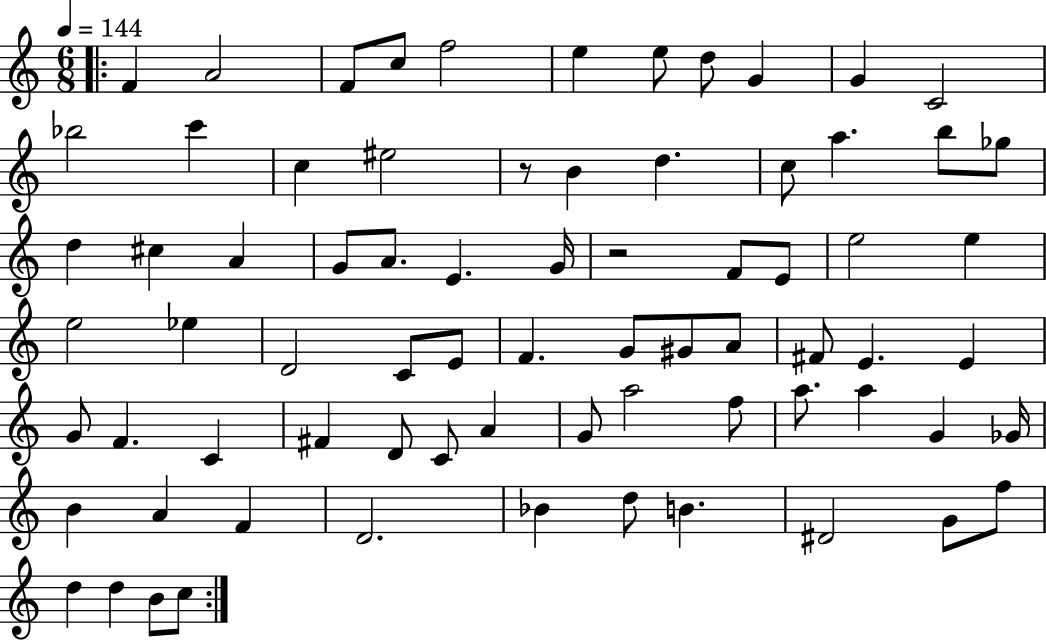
{
  \clef treble
  \numericTimeSignature
  \time 6/8
  \key c \major
  \tempo 4 = 144
  \repeat volta 2 { \bar ".|:" f'4 a'2 | f'8 c''8 f''2 | e''4 e''8 d''8 g'4 | g'4 c'2 | \break bes''2 c'''4 | c''4 eis''2 | r8 b'4 d''4. | c''8 a''4. b''8 ges''8 | \break d''4 cis''4 a'4 | g'8 a'8. e'4. g'16 | r2 f'8 e'8 | e''2 e''4 | \break e''2 ees''4 | d'2 c'8 e'8 | f'4. g'8 gis'8 a'8 | fis'8 e'4. e'4 | \break g'8 f'4. c'4 | fis'4 d'8 c'8 a'4 | g'8 a''2 f''8 | a''8. a''4 g'4 ges'16 | \break b'4 a'4 f'4 | d'2. | bes'4 d''8 b'4. | dis'2 g'8 f''8 | \break d''4 d''4 b'8 c''8 | }
}